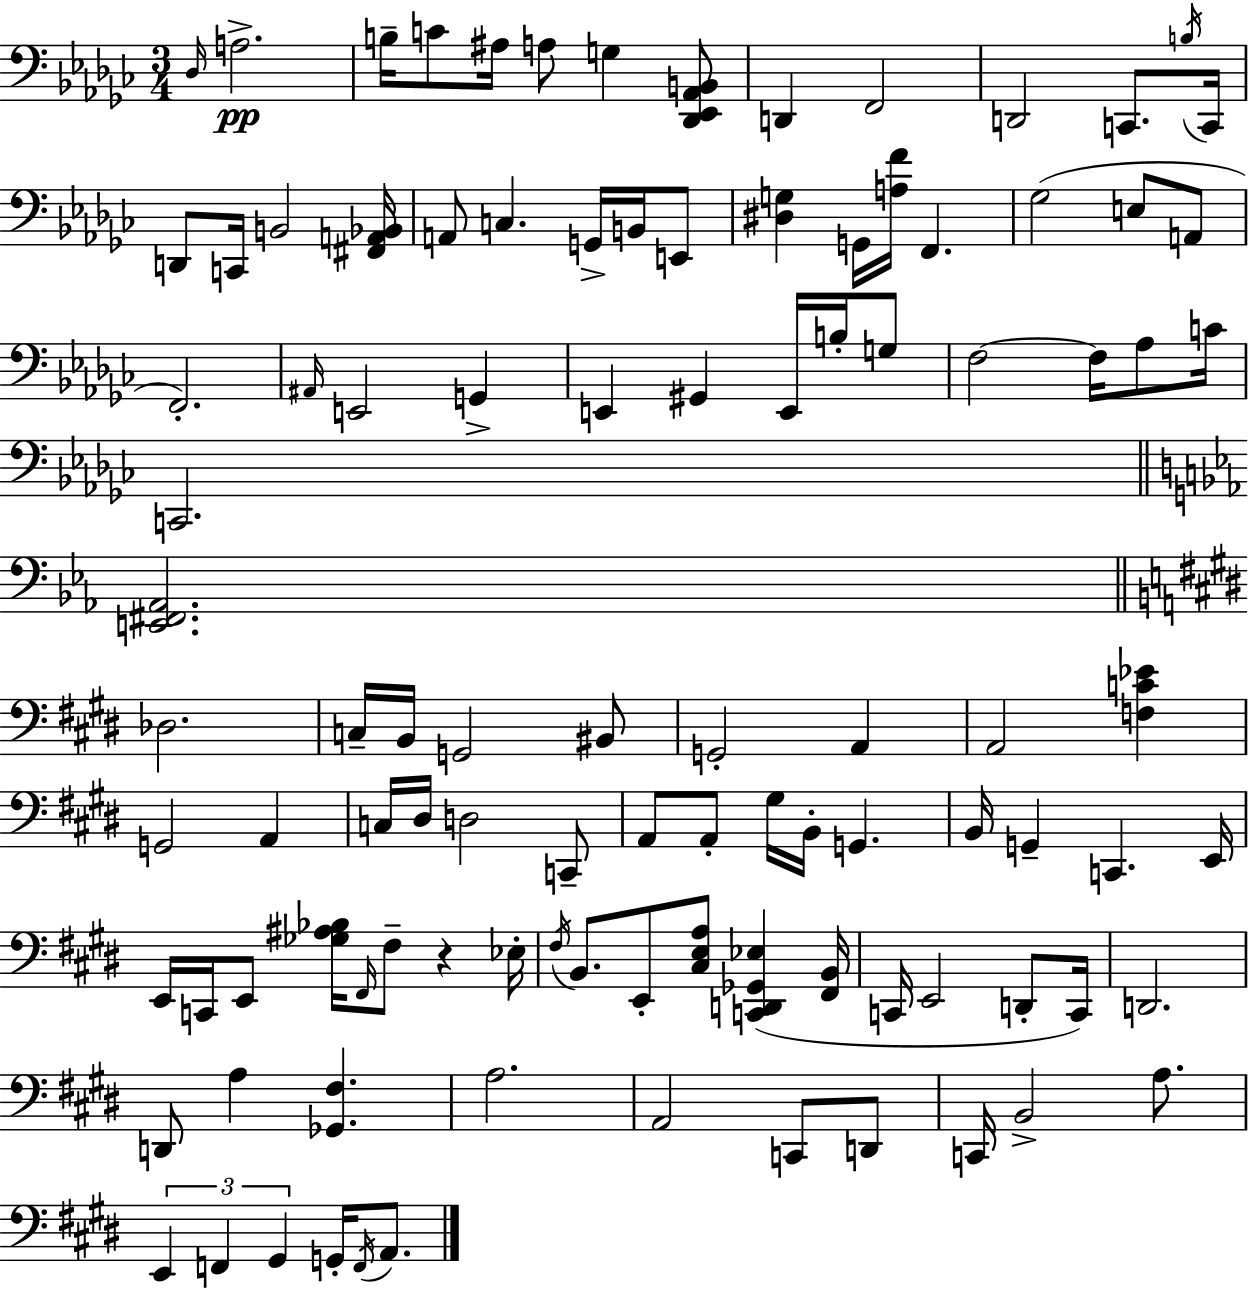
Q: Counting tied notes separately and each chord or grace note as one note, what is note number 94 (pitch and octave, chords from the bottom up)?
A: D2